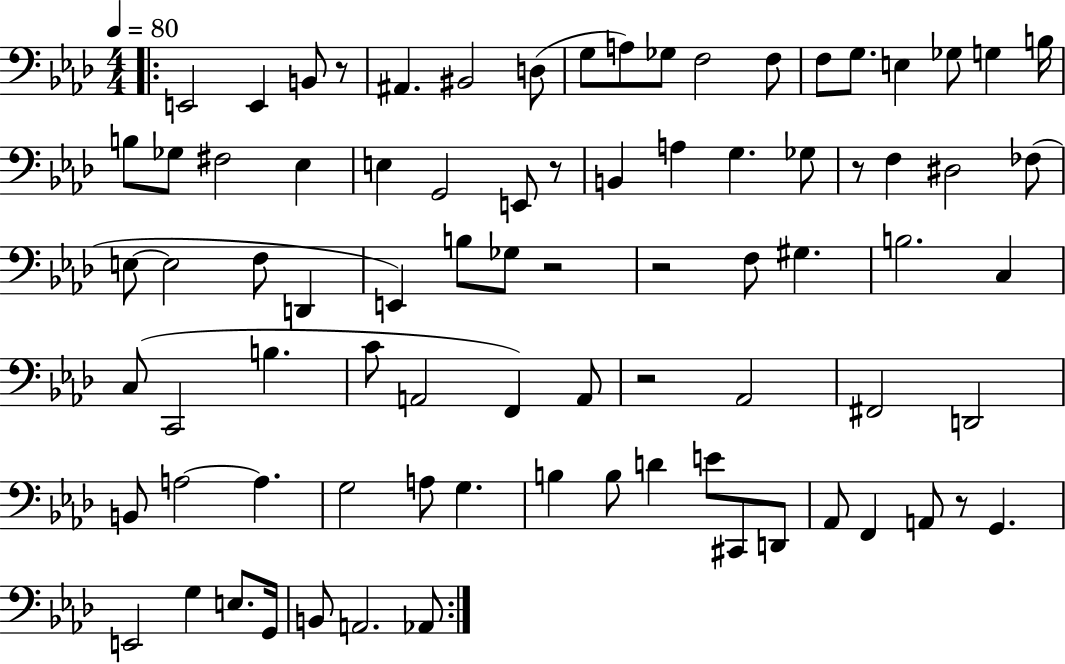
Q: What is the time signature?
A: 4/4